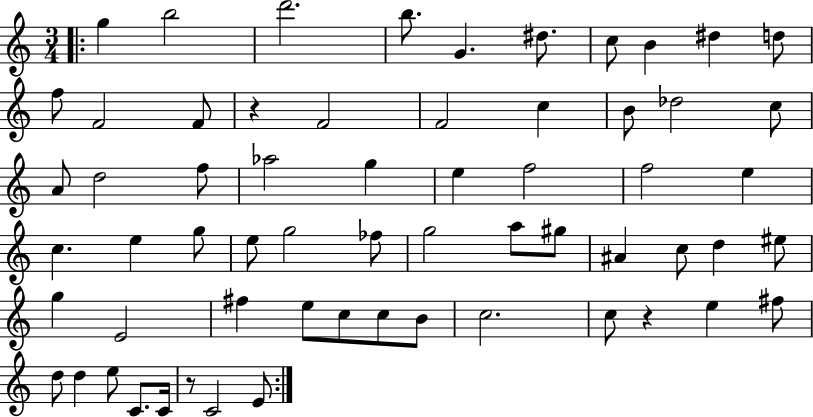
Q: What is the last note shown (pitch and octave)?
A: E4